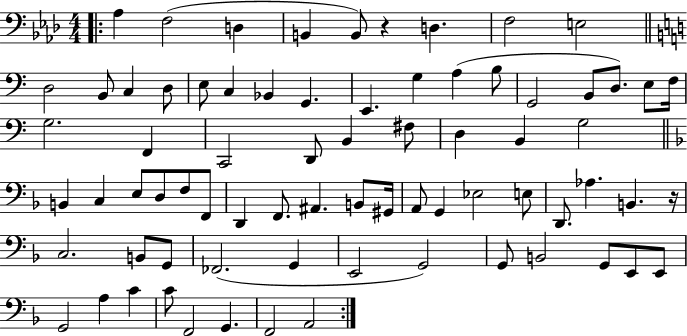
Ab3/q F3/h D3/q B2/q B2/e R/q D3/q. F3/h E3/h D3/h B2/e C3/q D3/e E3/e C3/q Bb2/q G2/q. E2/q. G3/q A3/q B3/e G2/h B2/e D3/e. E3/e F3/s G3/h. F2/q C2/h D2/e B2/q F#3/e D3/q B2/q G3/h B2/q C3/q E3/e D3/e F3/e F2/e D2/q F2/e. A#2/q. B2/e G#2/s A2/e G2/q Eb3/h E3/e D2/e. Ab3/q. B2/q. R/s C3/h. B2/e G2/e Fb2/h. G2/q E2/h G2/h G2/e B2/h G2/e E2/e E2/e G2/h A3/q C4/q C4/e F2/h G2/q. F2/h A2/h